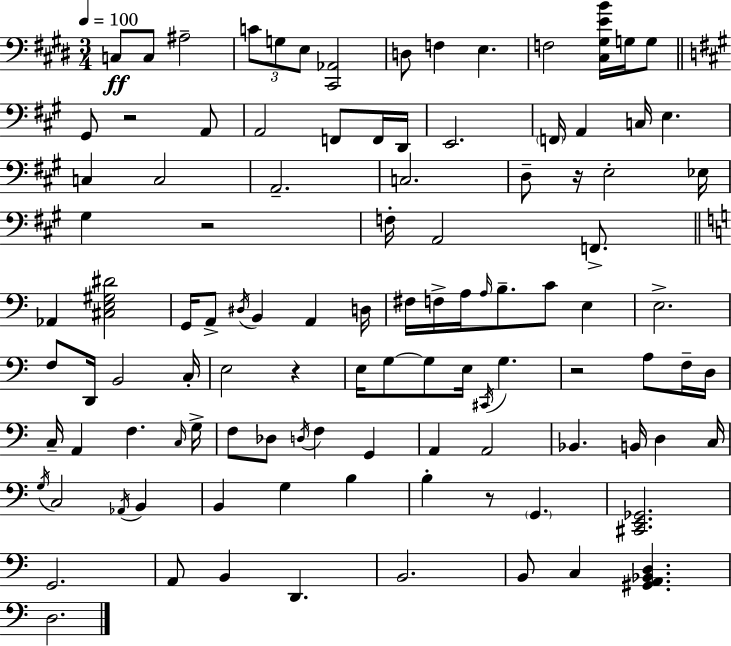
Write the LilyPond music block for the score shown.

{
  \clef bass
  \numericTimeSignature
  \time 3/4
  \key e \major
  \tempo 4 = 100
  c8\ff c8 ais2-- | \tuplet 3/2 { c'8 g8 e8 } <cis, aes,>2 | d8 f4 e4. | f2 <cis gis e' b'>16 g16 g8 | \break \bar "||" \break \key a \major gis,8 r2 a,8 | a,2 f,8 f,16 d,16 | e,2. | \parenthesize f,16 a,4 c16 e4. | \break c4 c2 | a,2.-- | c2. | d8-- r16 e2-. ees16 | \break gis4 r2 | f16-. a,2 f,8.-> | \bar "||" \break \key a \minor aes,4 <cis e gis dis'>2 | g,16 a,8-> \acciaccatura { dis16 } b,4 a,4 d16 | fis16 f16-> a16 \grace { a16 } b8.-- c'8 e4 | e2.-> | \break f8 d,16 b,2 c16-. | e2 r4 | e16 g8~ g8 e16 \acciaccatura { cis,16 } g4. | r2 a8 f16-- d16 | \break c16-- a,4 f4. \grace { c16 } g16-> | f8 des8 \acciaccatura { d16 } f4 g,4 | a,4 a,2 | bes,4. b,16 d4 c16 | \break \acciaccatura { g16 } c2 \acciaccatura { aes,16 } b,4 | b,4 g4 b4 | b4-. r8 \parenthesize g,4. | <cis, e, ges,>2. | \break g,2. | a,8 b,4 d,4. | b,2. | b,8 c4 <gis, a, bes, d>4. | \break d2. | \bar "|."
}